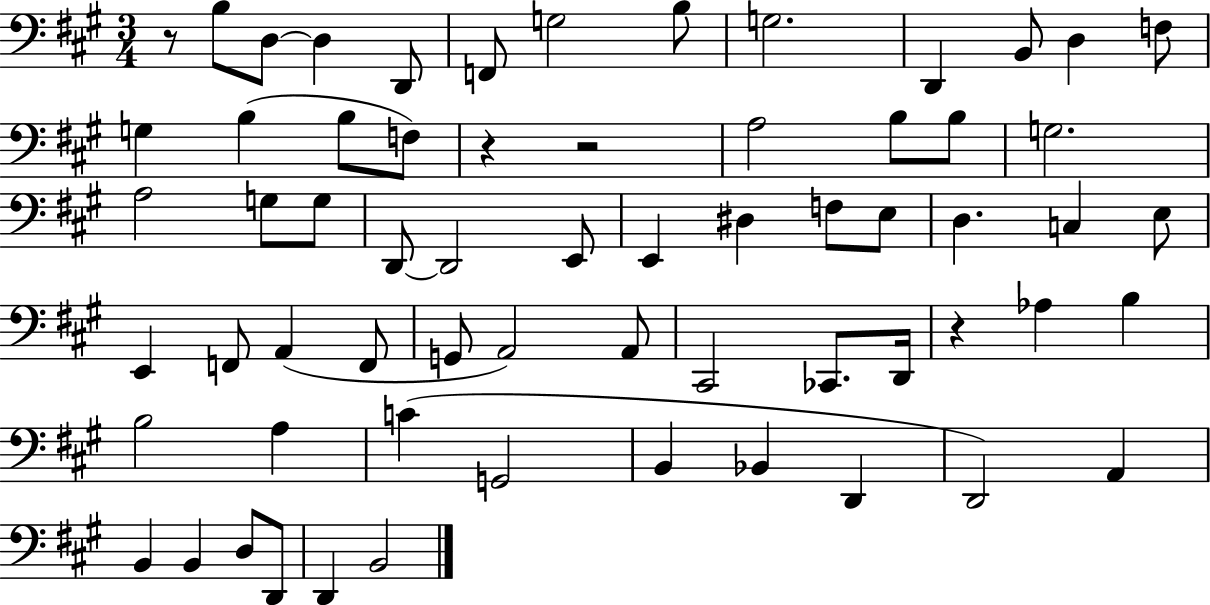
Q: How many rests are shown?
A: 4